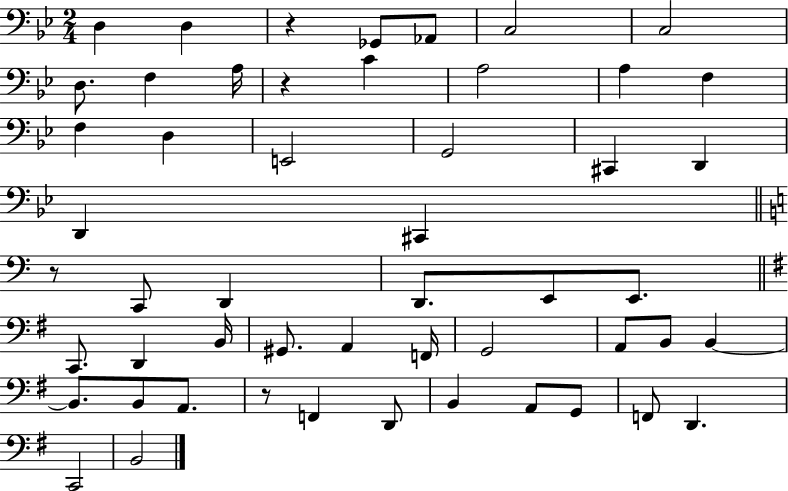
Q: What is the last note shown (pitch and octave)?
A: B2